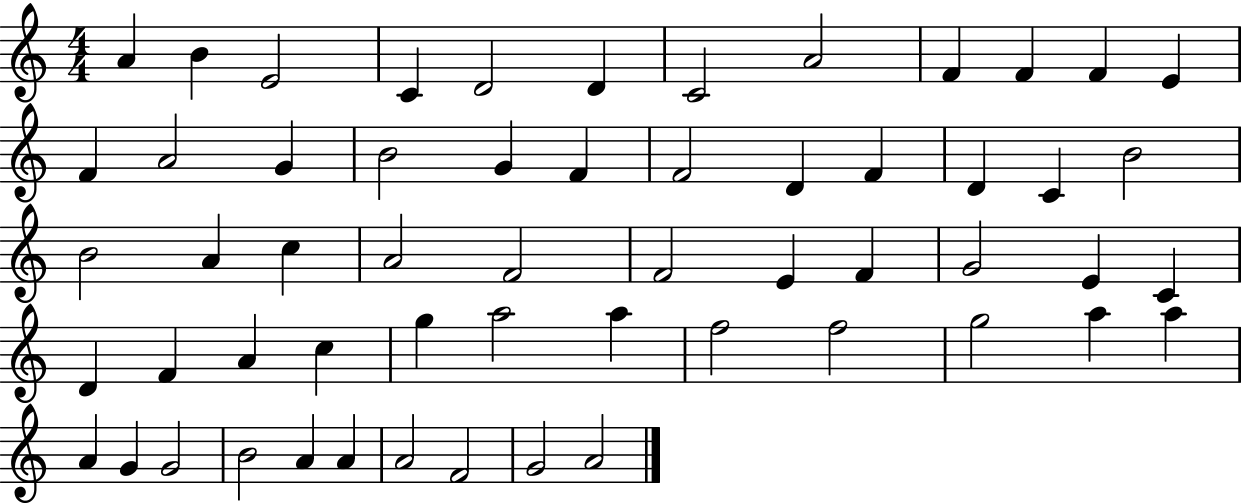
A4/q B4/q E4/h C4/q D4/h D4/q C4/h A4/h F4/q F4/q F4/q E4/q F4/q A4/h G4/q B4/h G4/q F4/q F4/h D4/q F4/q D4/q C4/q B4/h B4/h A4/q C5/q A4/h F4/h F4/h E4/q F4/q G4/h E4/q C4/q D4/q F4/q A4/q C5/q G5/q A5/h A5/q F5/h F5/h G5/h A5/q A5/q A4/q G4/q G4/h B4/h A4/q A4/q A4/h F4/h G4/h A4/h